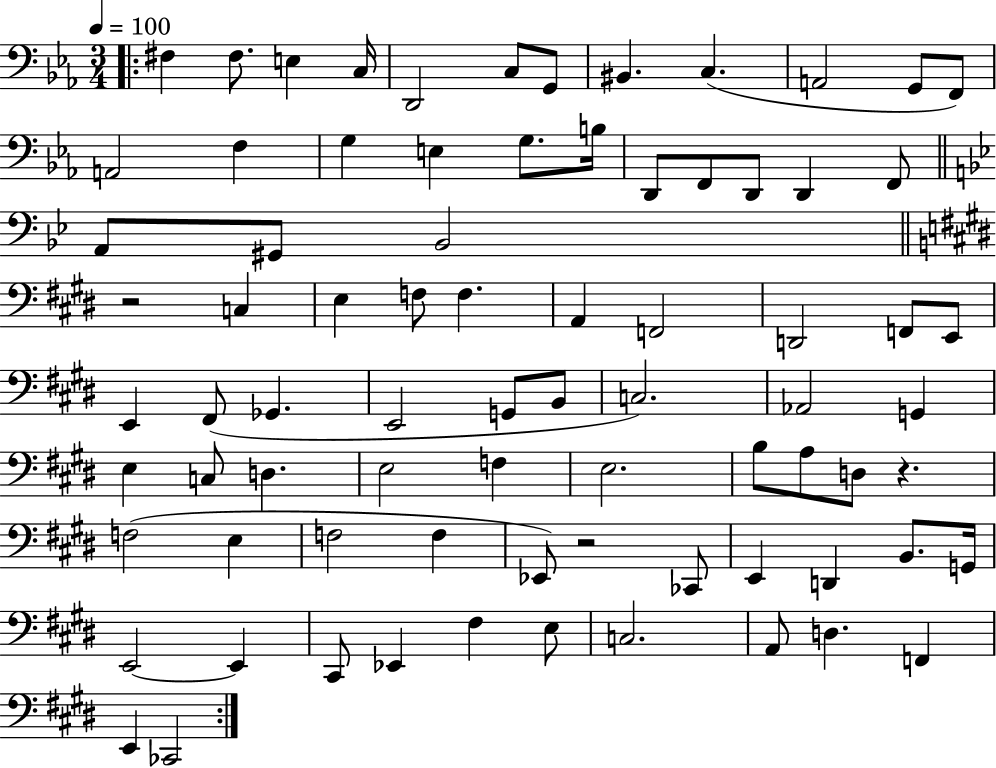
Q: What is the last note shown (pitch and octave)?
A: Cb2